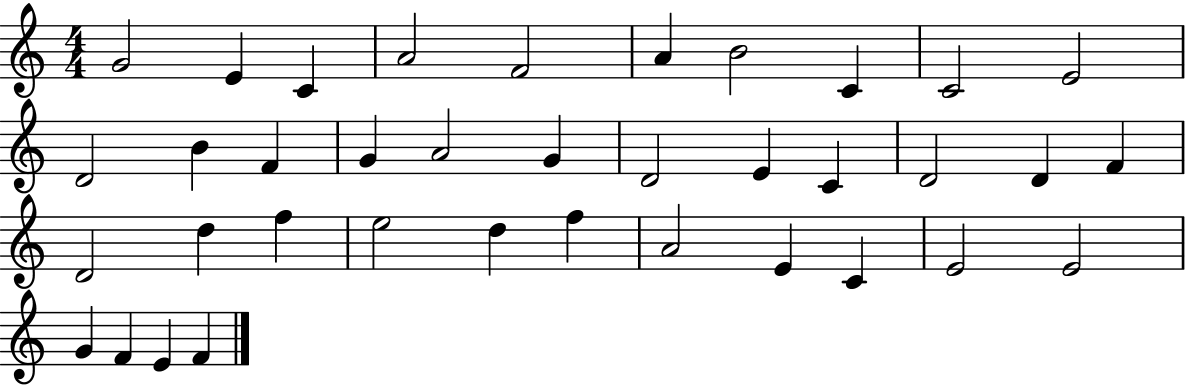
X:1
T:
M:4/4
L:1/8
K:C
G4 E2 C2 | A4 F4 | A2 B4 C2 | C4 E4 |
D4 B2 F2 | G2 A4 G2 | D4 E2 C2 | D4 D2 F2 |
D4 d2 f2 | e4 d2 f2 | A4 E2 C2 | E4 E4 |
G2 F2 E2 F2 |]